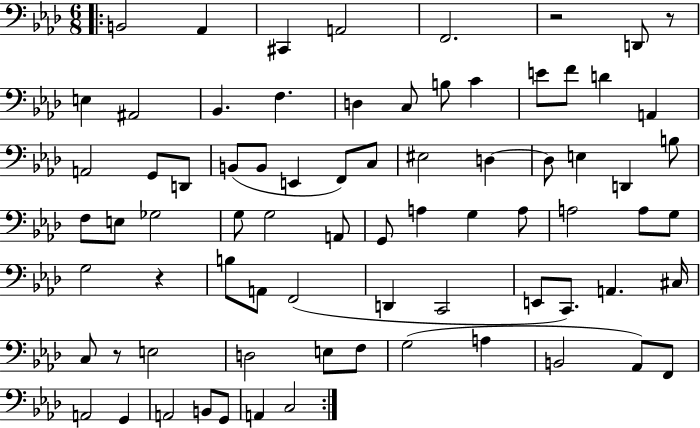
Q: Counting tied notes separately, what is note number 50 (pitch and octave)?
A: D2